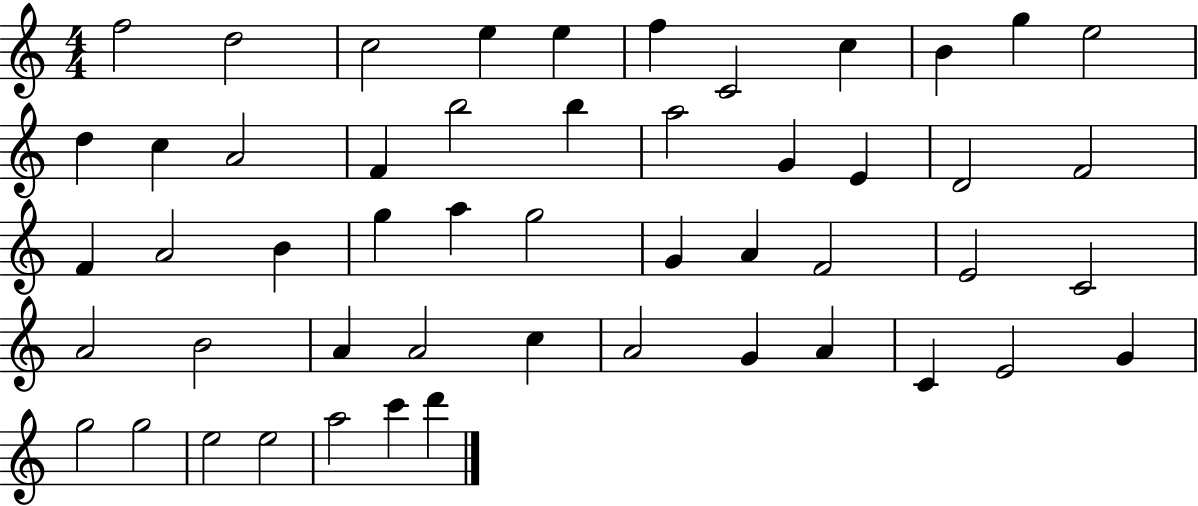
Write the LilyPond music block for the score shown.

{
  \clef treble
  \numericTimeSignature
  \time 4/4
  \key c \major
  f''2 d''2 | c''2 e''4 e''4 | f''4 c'2 c''4 | b'4 g''4 e''2 | \break d''4 c''4 a'2 | f'4 b''2 b''4 | a''2 g'4 e'4 | d'2 f'2 | \break f'4 a'2 b'4 | g''4 a''4 g''2 | g'4 a'4 f'2 | e'2 c'2 | \break a'2 b'2 | a'4 a'2 c''4 | a'2 g'4 a'4 | c'4 e'2 g'4 | \break g''2 g''2 | e''2 e''2 | a''2 c'''4 d'''4 | \bar "|."
}